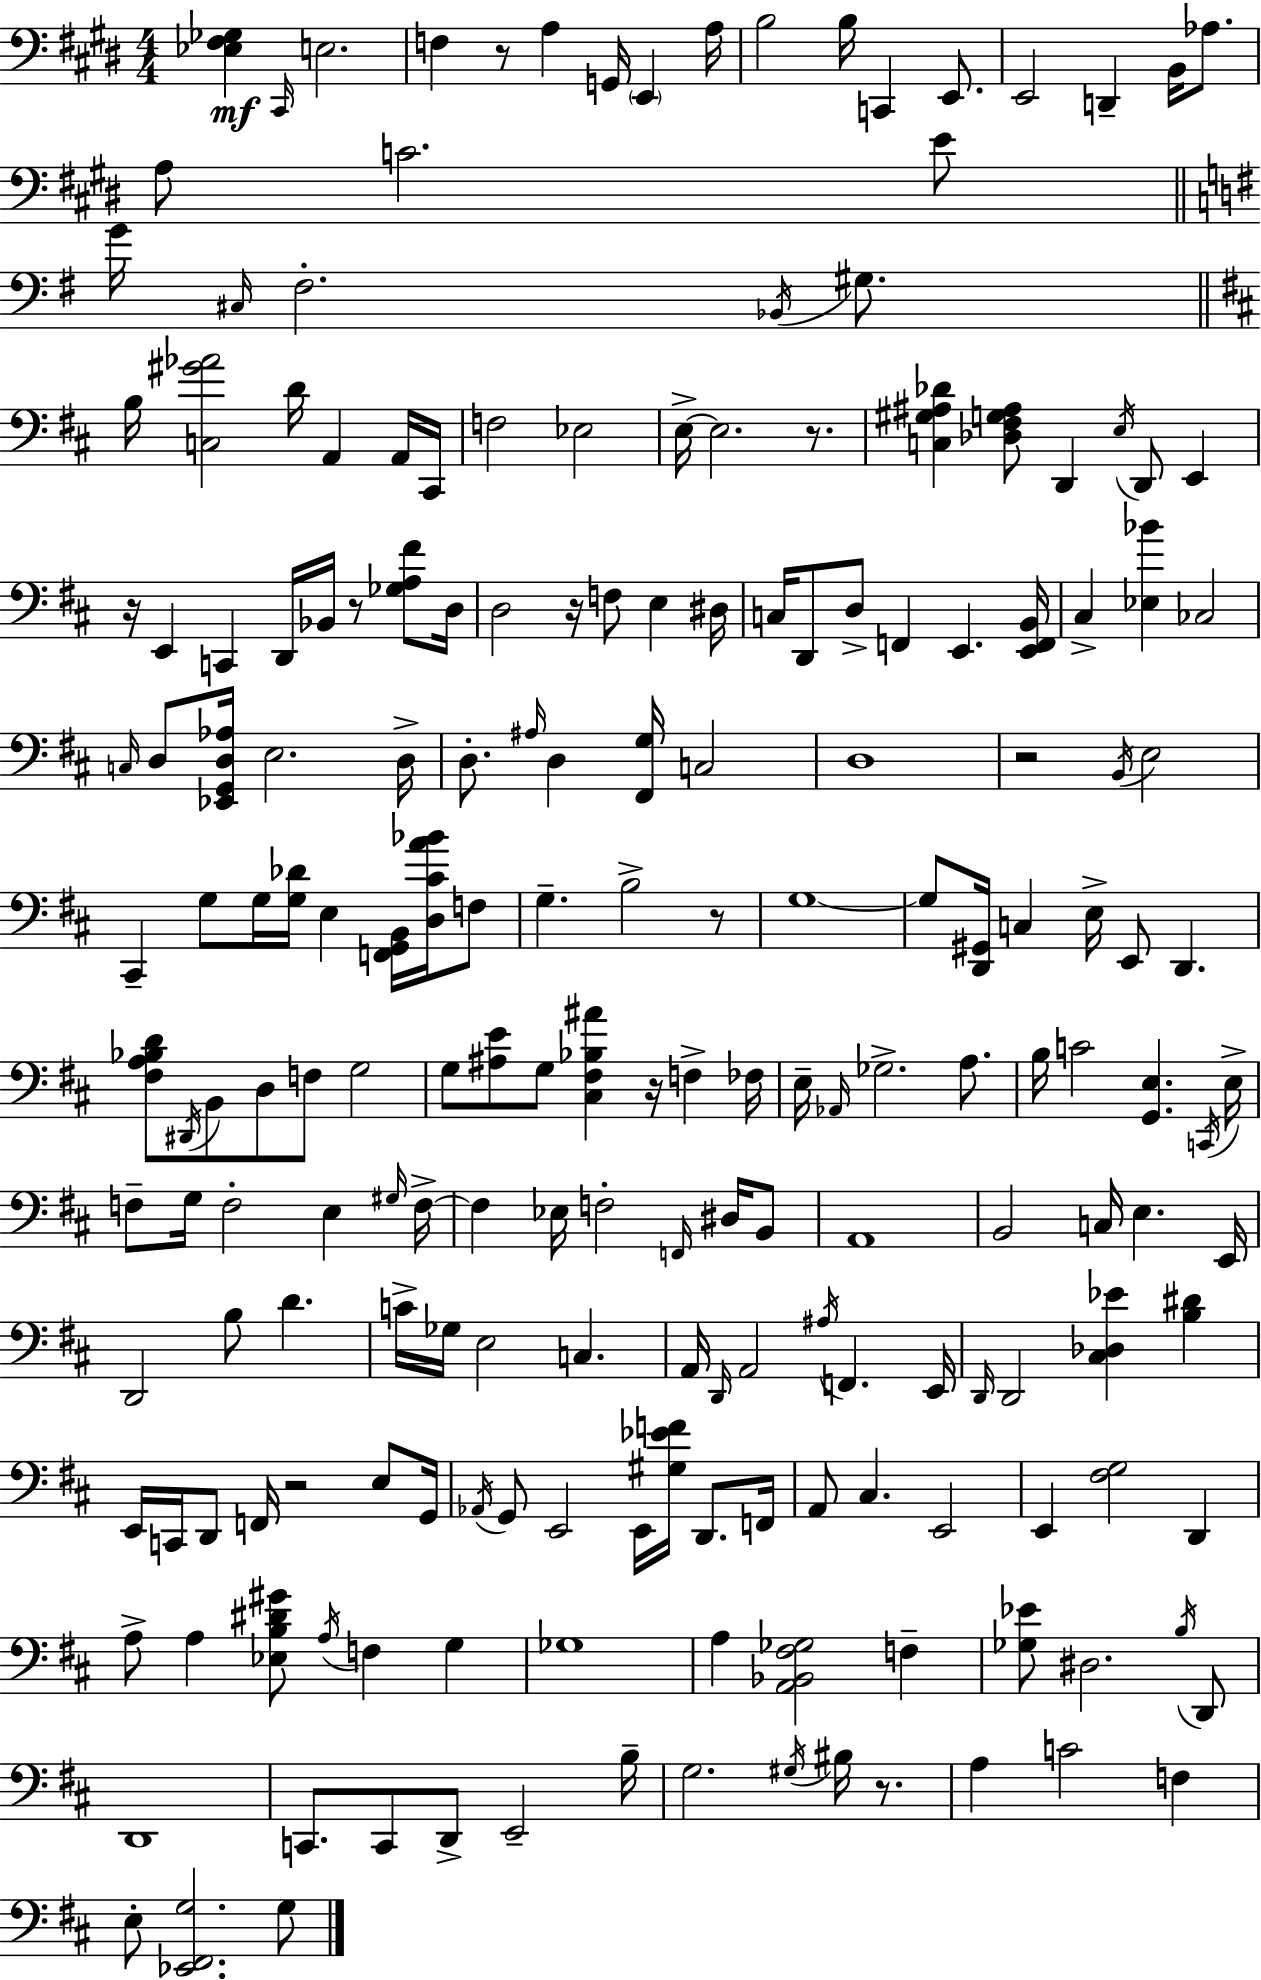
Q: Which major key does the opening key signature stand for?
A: E major